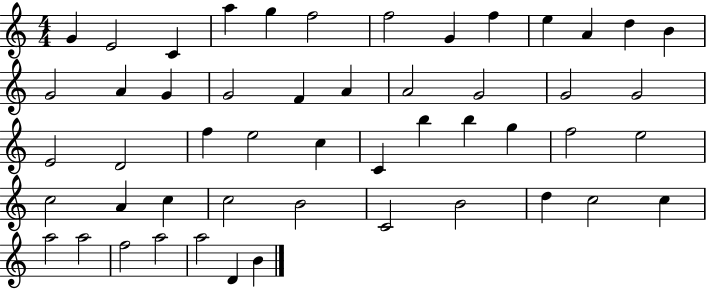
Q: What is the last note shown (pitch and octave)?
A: B4